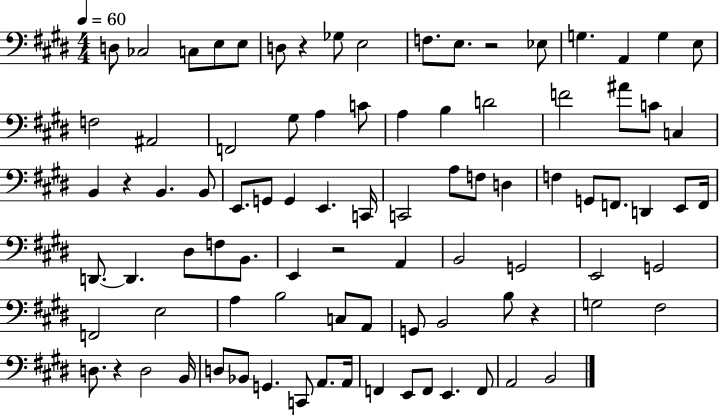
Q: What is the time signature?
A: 4/4